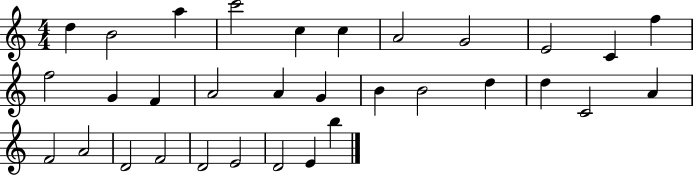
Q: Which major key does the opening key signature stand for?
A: C major